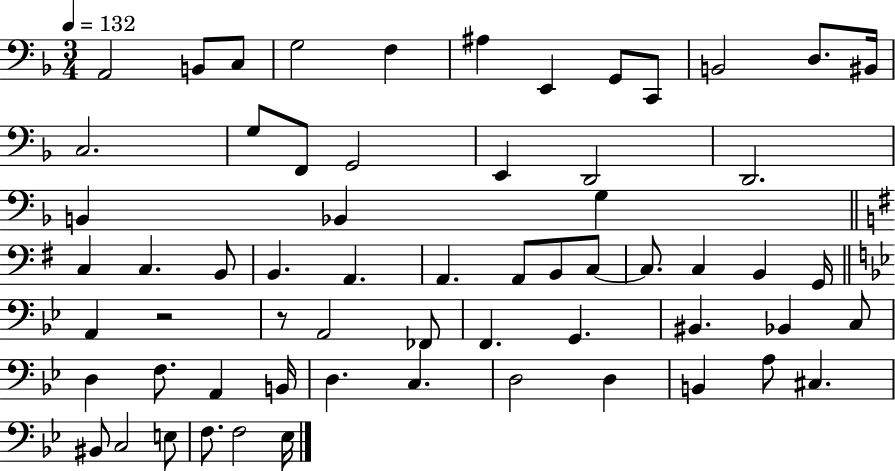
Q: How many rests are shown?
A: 2